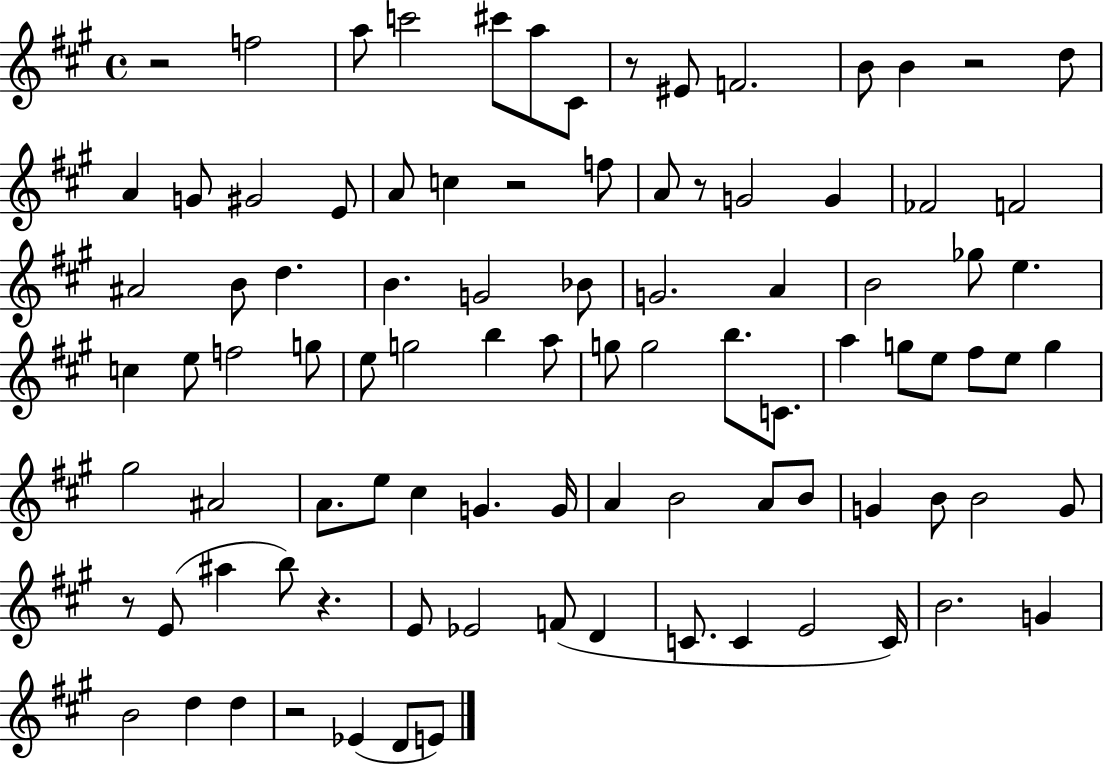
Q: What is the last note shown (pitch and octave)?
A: E4